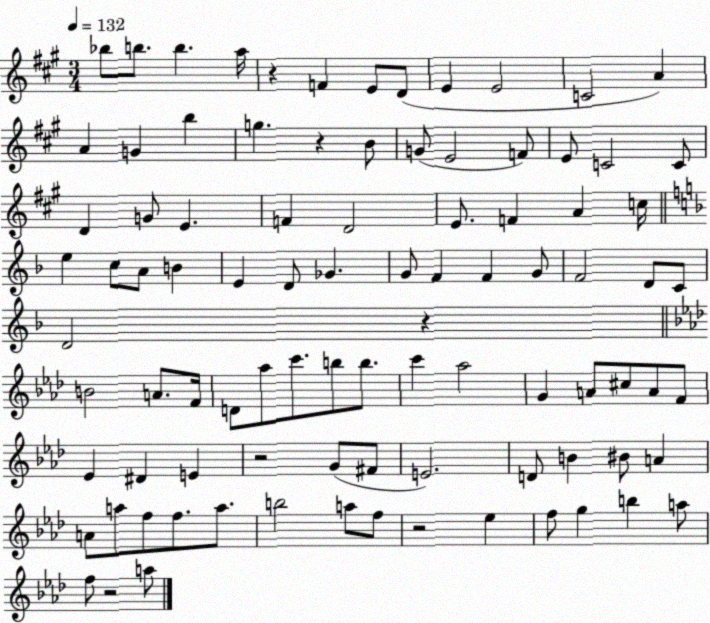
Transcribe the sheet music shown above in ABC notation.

X:1
T:
M:3/4
L:1/8
Q:1/4=132
K:A
_b =b3/2 =b3 a/2 | z2 =F2 E (D | E2 E4 | =C4 A2) |
A2 =G2 b2 | =g3 z2 B | (=G E4 =F) | E =C4 =C |
D2 =G E3 | =F2 D4 | E3/2 =F2 A2 =c/2 ||
K:Dm
e2 c A =B2 | E2 D _G3 | G F2 F2 G | F4 D C |
D4 z2 ||
K:Ab
=B4 =A3/2 F/2 | =D a c'3/2 =b =b3/2 | c'2 a4 | G2 =A ^c =A F |
E2 ^D2 =E2 | z4 (G ^F | =E6) | =D =B2 ^B =A2 |
=A =a f f3/2 =a3/2 | =b4 =a f | z4 e2 | f g2 =b2 =a |
f z4 =a |]